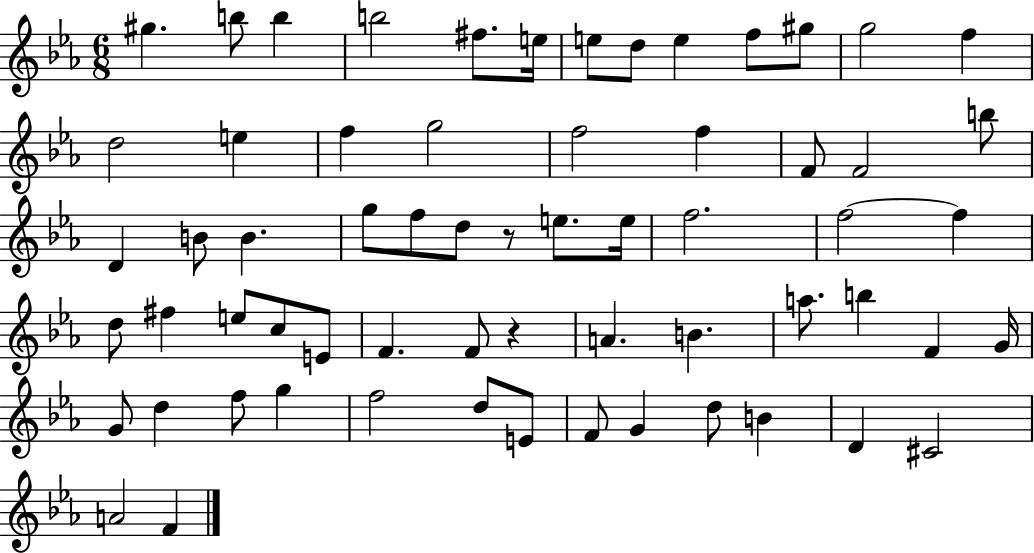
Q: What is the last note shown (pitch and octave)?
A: F4